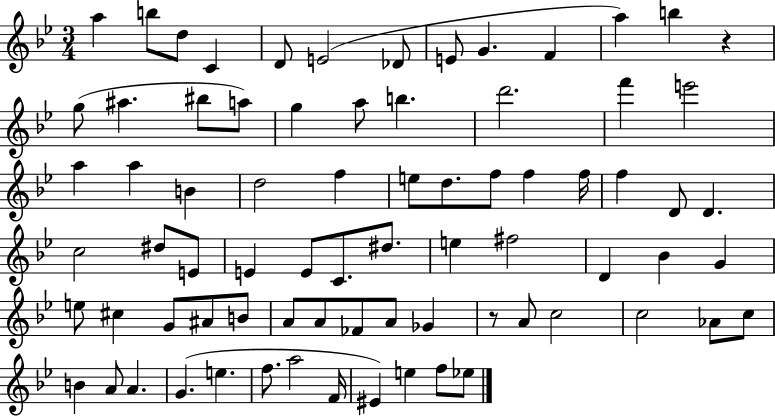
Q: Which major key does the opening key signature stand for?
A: Bb major